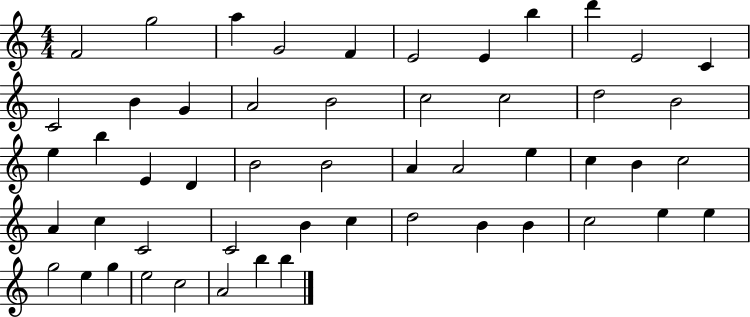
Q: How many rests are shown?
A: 0